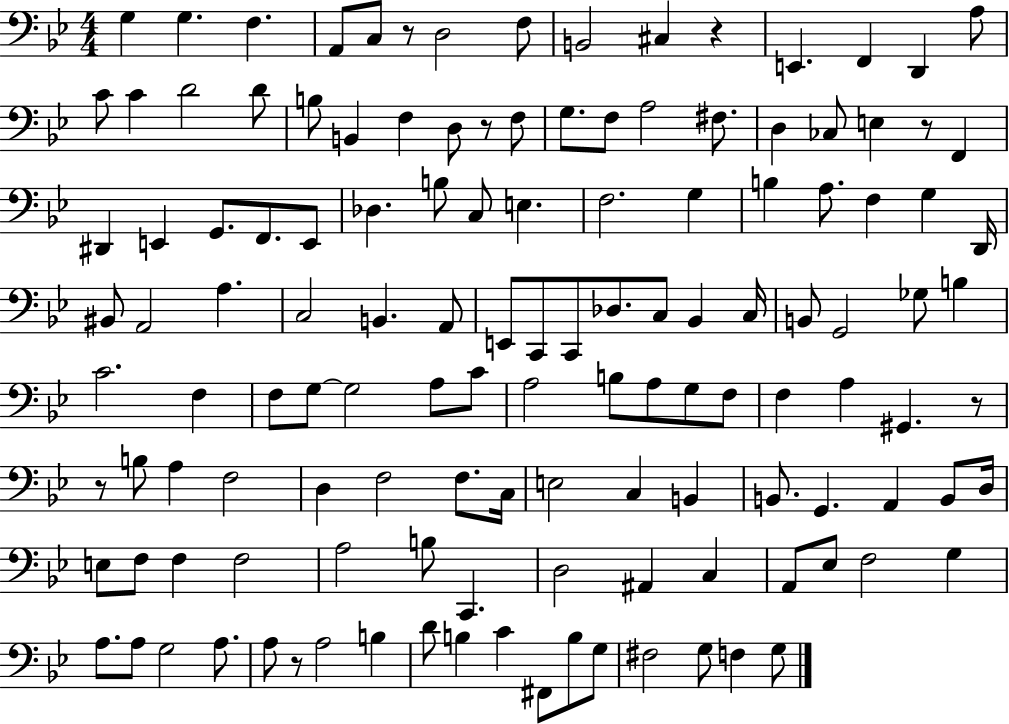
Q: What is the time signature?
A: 4/4